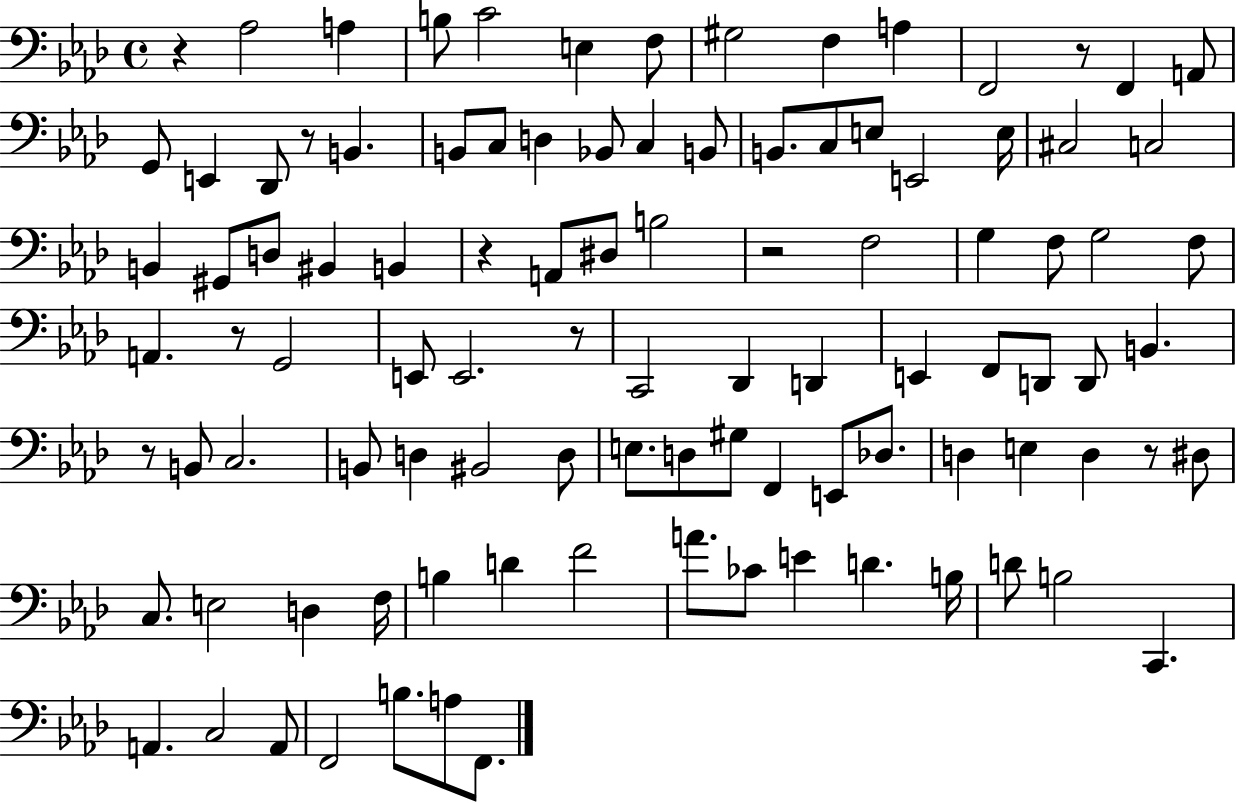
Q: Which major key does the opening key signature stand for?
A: Ab major